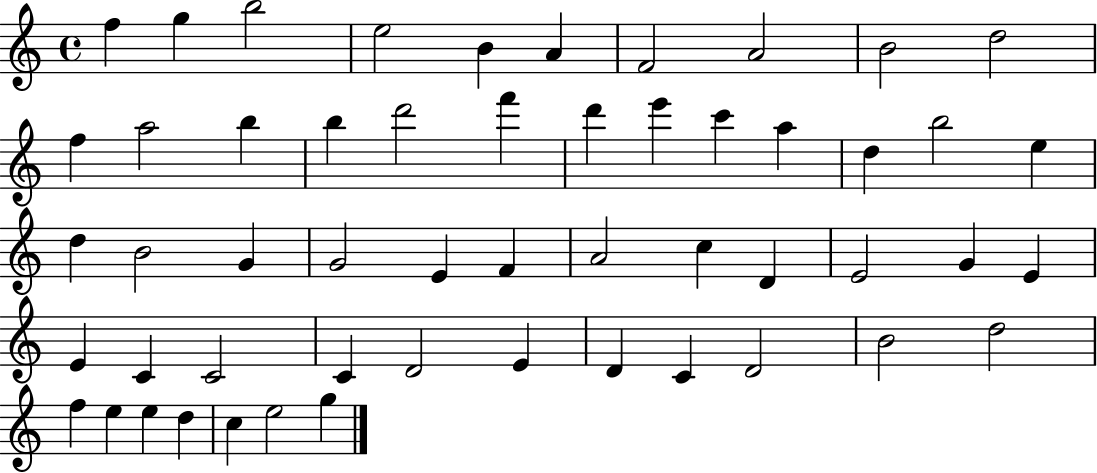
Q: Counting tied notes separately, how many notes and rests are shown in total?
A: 53